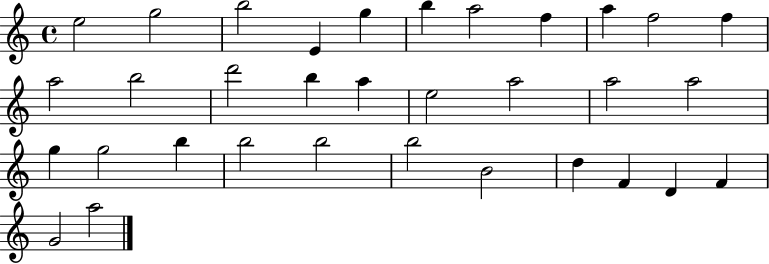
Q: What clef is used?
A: treble